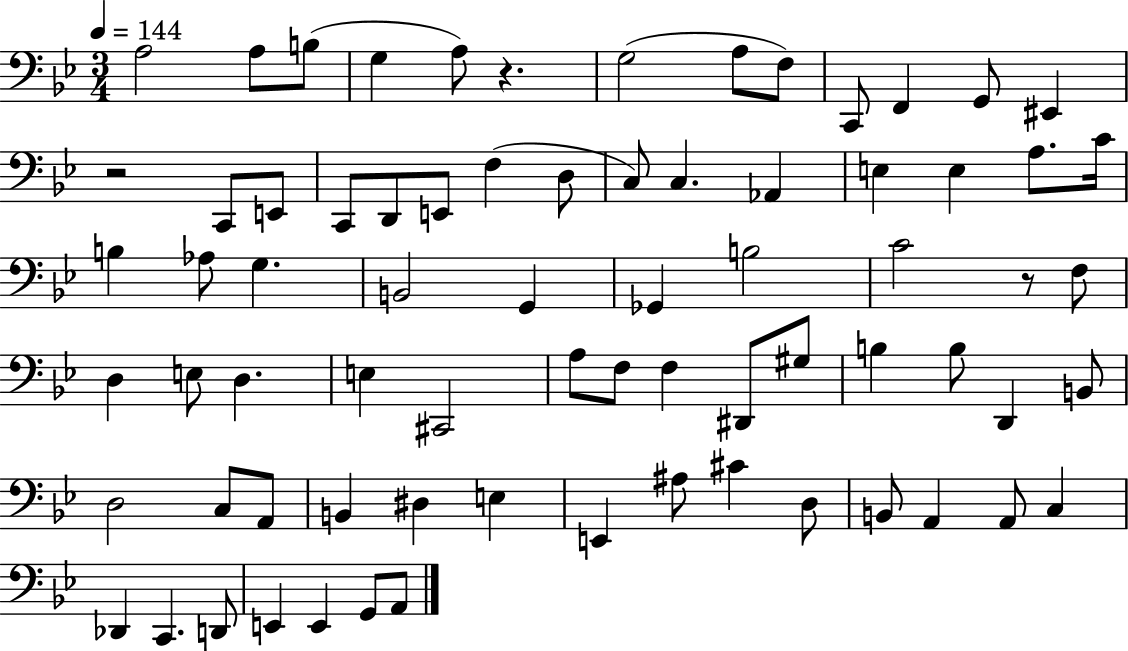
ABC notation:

X:1
T:
M:3/4
L:1/8
Q:1/4=144
K:Bb clef=bass
A,4 A, (=B, | G,2 A,) z3 | (G,4 A, F,) | C,, F,,2 G,, ^E,,2 |
z4 C,, =E,, | C,, D,, =E,, (F,2 D, | C,) C,3 _A,,2 | =E,2 =E,2 A,3/2 C/2 |
=B,2 _A, G,3 | =B,,4 G,,2 | _G,,2 =B,4 | C4 z F, |
D,2 =E, D,3 | =E,2 ^C,,4 | A, F, F,2 ^D,, ^G, | =B,2 =B, D,,2 =B,, |
D,4 C, A,, | =B,,2 ^D,2 =E,2 | =E,,2 ^A, ^C2 D, | =B,, A,,2 A,, C,2 |
_D,,2 C,,3 =D,, | =E,,2 =E,,2 G,, A,, |]